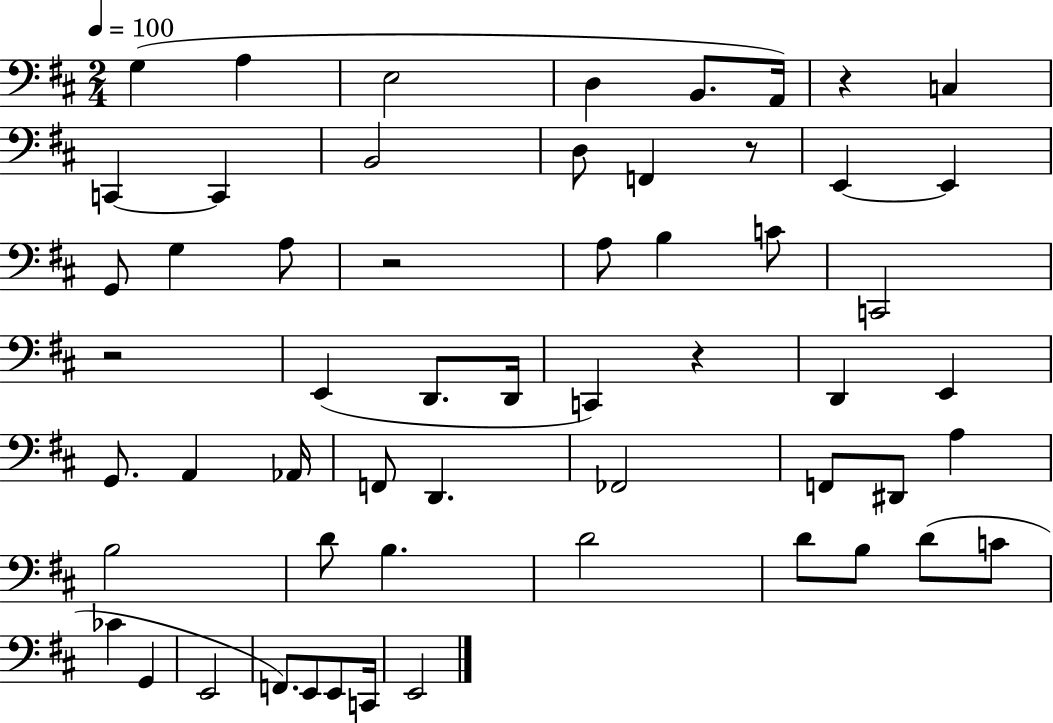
{
  \clef bass
  \numericTimeSignature
  \time 2/4
  \key d \major
  \tempo 4 = 100
  g4( a4 | e2 | d4 b,8. a,16) | r4 c4 | \break c,4~ c,4 | b,2 | d8 f,4 r8 | e,4~ e,4 | \break g,8 g4 a8 | r2 | a8 b4 c'8 | c,2 | \break r2 | e,4( d,8. d,16 | c,4) r4 | d,4 e,4 | \break g,8. a,4 aes,16 | f,8 d,4. | fes,2 | f,8 dis,8 a4 | \break b2 | d'8 b4. | d'2 | d'8 b8 d'8( c'8 | \break ces'4 g,4 | e,2 | f,8.) e,8 e,8 c,16 | e,2 | \break \bar "|."
}